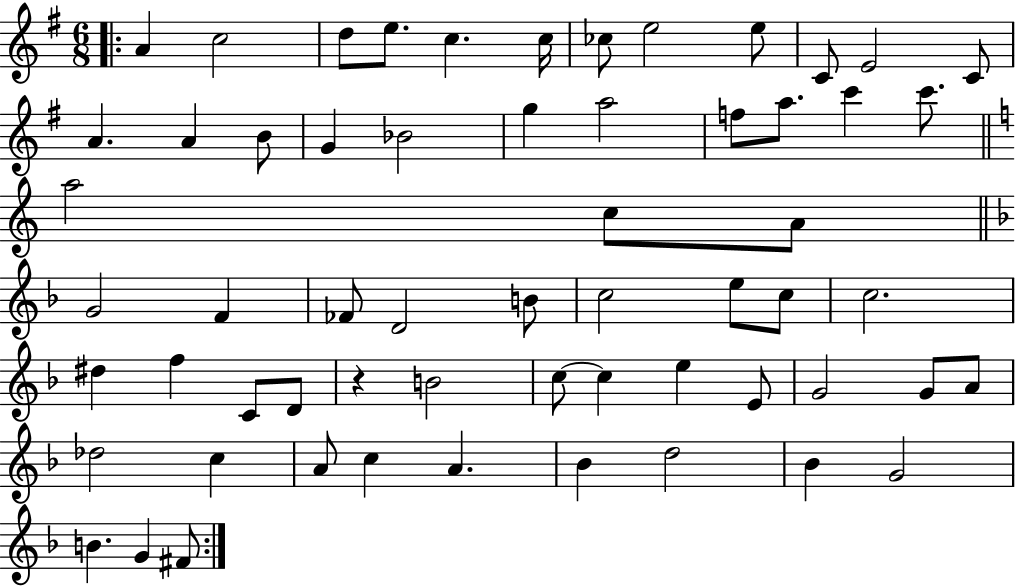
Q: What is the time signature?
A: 6/8